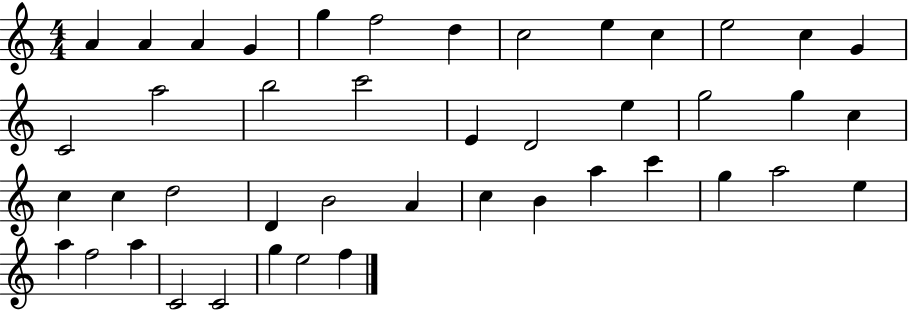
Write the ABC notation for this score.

X:1
T:
M:4/4
L:1/8
K:C
A2 A2 A2 G2 | g2 f4 d2 | c4 e2 c2 | e4 c2 G2 |
C4 a4 | b4 c'4 | E2 D4 e2 | g4 g2 c2 |
c2 c2 d4 | D2 B4 A2 | c2 B2 a2 c'2 | g2 a4 e2 |
a2 f4 a2 | C4 C4 | g2 e4 f2 |]